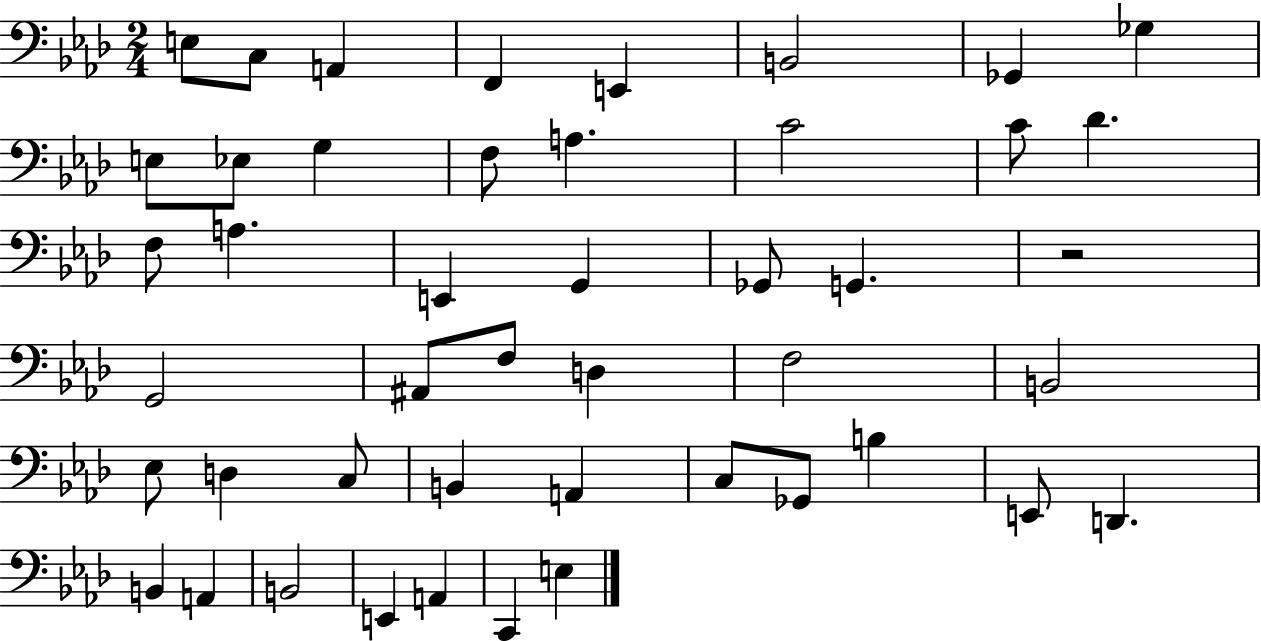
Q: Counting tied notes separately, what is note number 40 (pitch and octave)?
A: A2